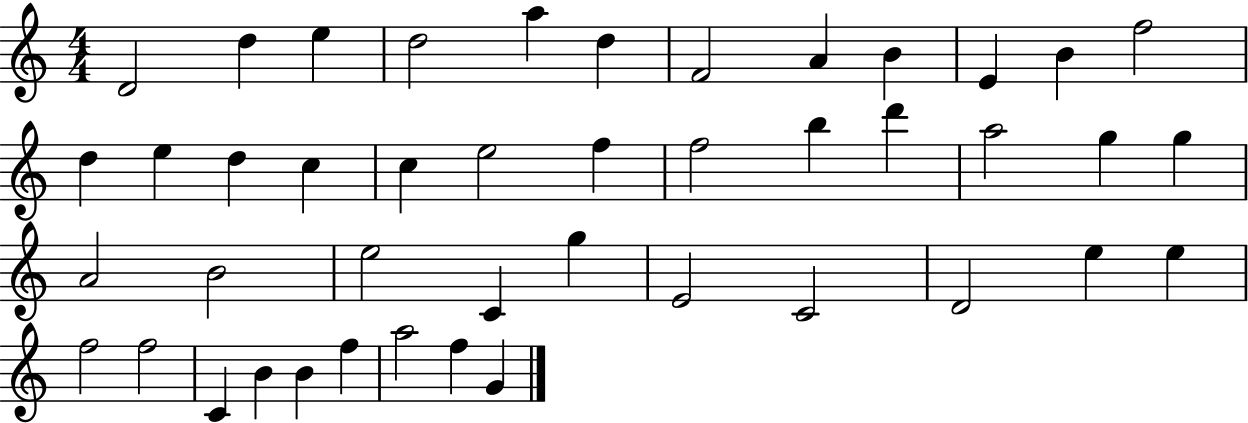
D4/h D5/q E5/q D5/h A5/q D5/q F4/h A4/q B4/q E4/q B4/q F5/h D5/q E5/q D5/q C5/q C5/q E5/h F5/q F5/h B5/q D6/q A5/h G5/q G5/q A4/h B4/h E5/h C4/q G5/q E4/h C4/h D4/h E5/q E5/q F5/h F5/h C4/q B4/q B4/q F5/q A5/h F5/q G4/q